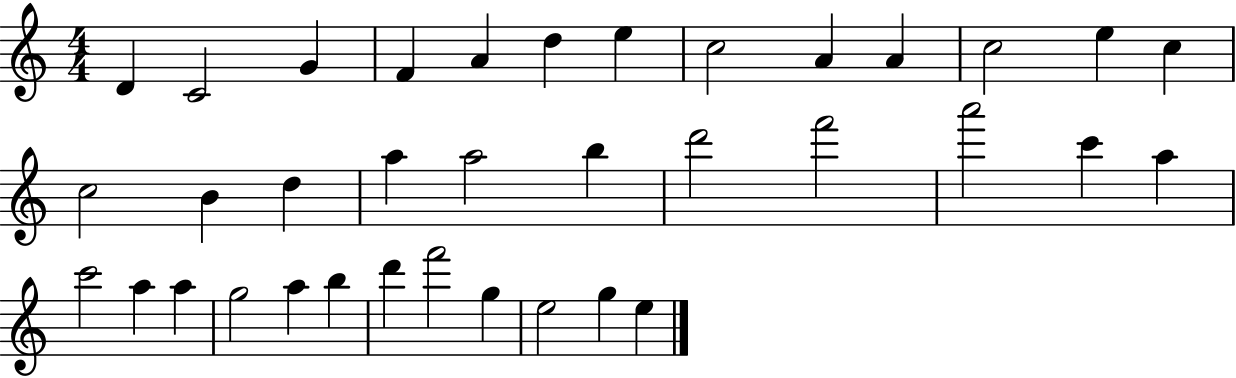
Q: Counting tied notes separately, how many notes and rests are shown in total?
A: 36